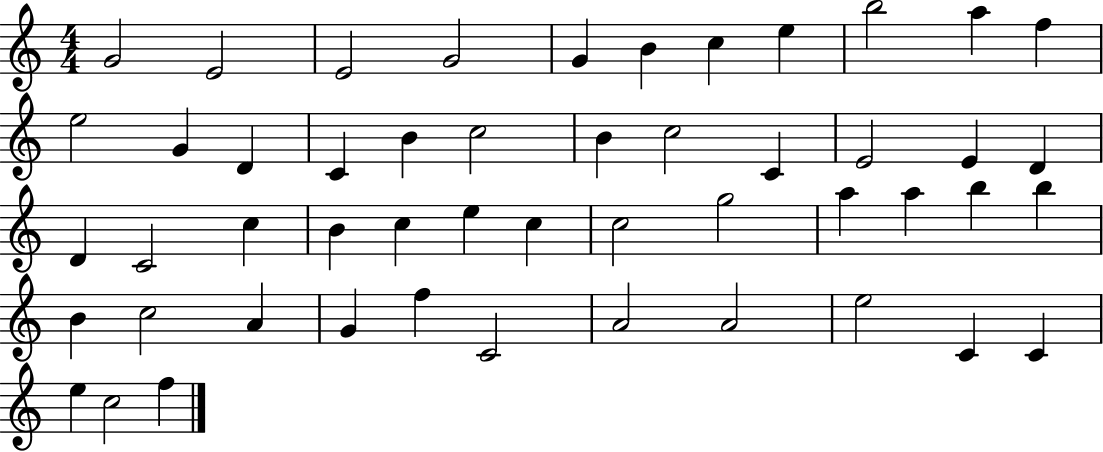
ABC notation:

X:1
T:
M:4/4
L:1/8
K:C
G4 E4 | E4 G4 | G2 B2 c2 e2 | b4 a2 f2 |
e4 G2 D2 | C2 B2 c4 | B2 c4 C2 | E4 E2 D2 |
D2 C4 c2 | B2 c2 e2 c2 | c4 g4 | a2 a2 b2 b2 |
B2 c4 A2 | G2 f2 C4 | A4 A4 | e4 C2 C2 |
e2 c4 f2 |]